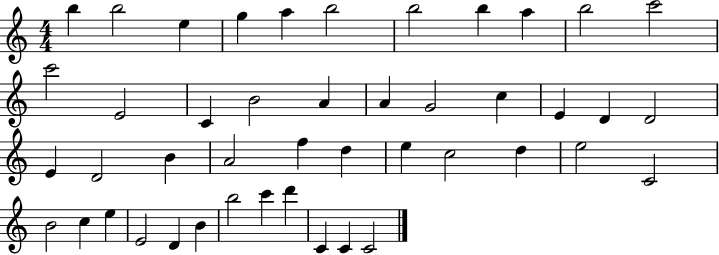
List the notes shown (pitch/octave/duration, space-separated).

B5/q B5/h E5/q G5/q A5/q B5/h B5/h B5/q A5/q B5/h C6/h C6/h E4/h C4/q B4/h A4/q A4/q G4/h C5/q E4/q D4/q D4/h E4/q D4/h B4/q A4/h F5/q D5/q E5/q C5/h D5/q E5/h C4/h B4/h C5/q E5/q E4/h D4/q B4/q B5/h C6/q D6/q C4/q C4/q C4/h